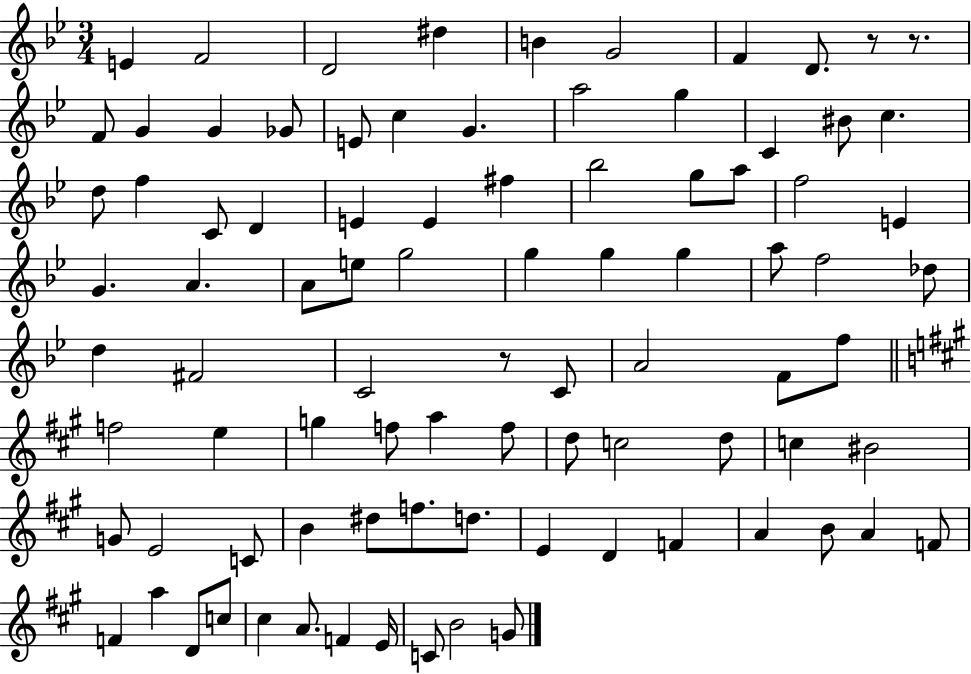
X:1
T:
M:3/4
L:1/8
K:Bb
=E2 F4 | D4 ^d2 | =B2 G4 | F2 D3/2 z z3/2 |
F G2 G2 _G | =E c2 G3 | a4 g2 | C2 ^B c3 |
d f2 C D2 | =E2 =E2 ^f2 | b4 g a | f4 =E2 |
G3 A3 | A =e g4 | g2 g2 g2 | a f4 _d |
d2 ^F4 | C4 z C | A4 F f ||
K:A
=f4 e2 | =g2 =f a2 =f | d =c4 d | =c2 ^B4 |
=G E4 =C | B2 ^d =f3/2 =d3/2 | E2 D2 =F2 | A2 B A2 =F |
=F2 a2 D =c | c2 A3/2 =F2 E/2 | =C B4 =G |]